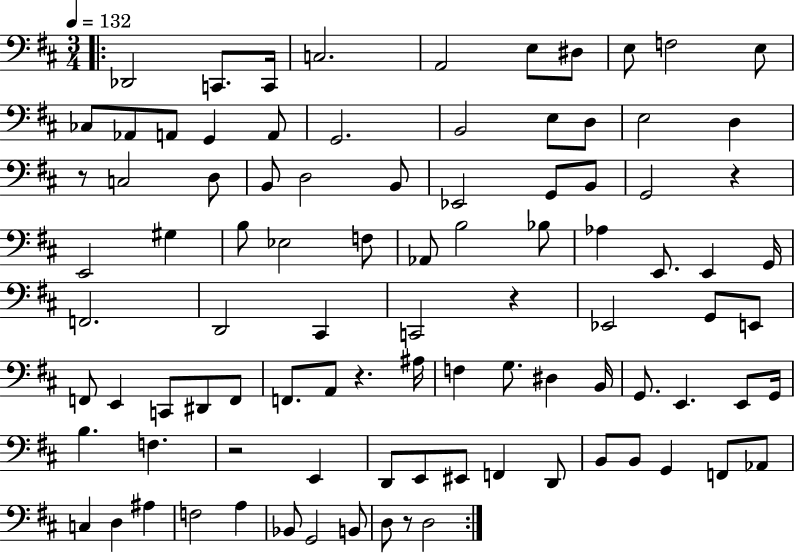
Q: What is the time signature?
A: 3/4